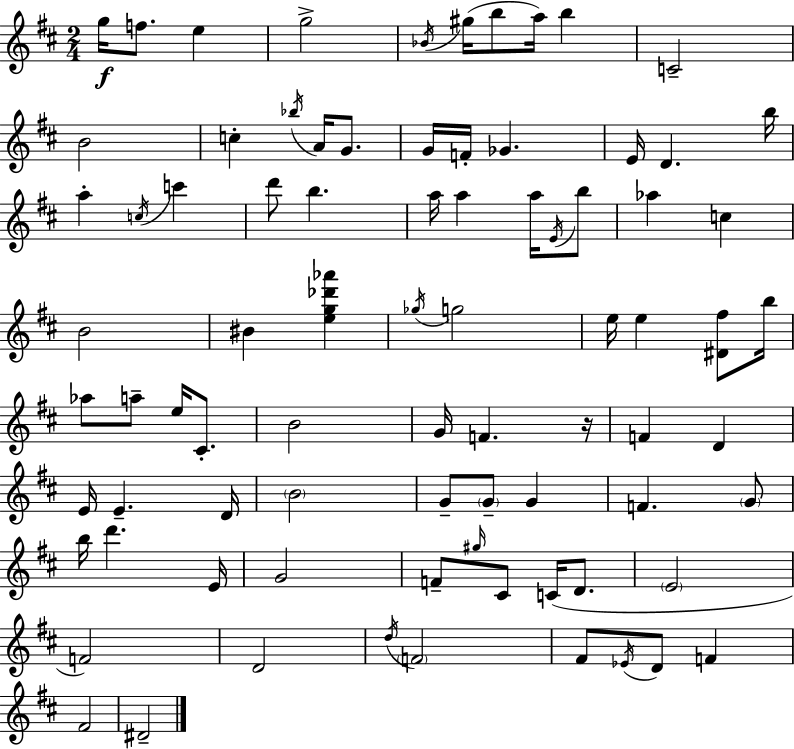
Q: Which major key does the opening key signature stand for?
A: D major